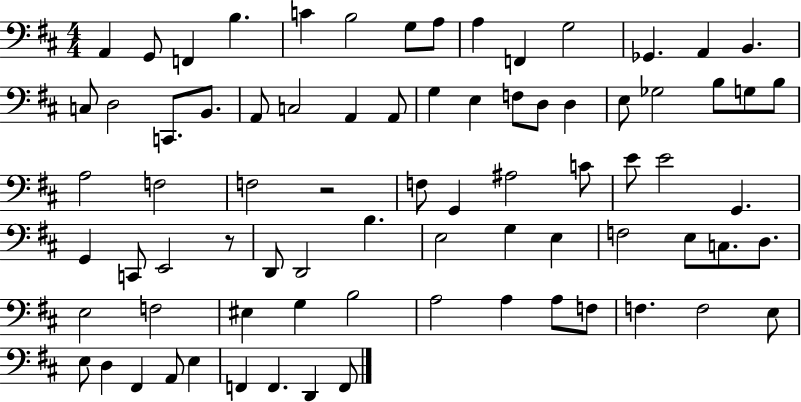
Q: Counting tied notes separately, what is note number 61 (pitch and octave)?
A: A3